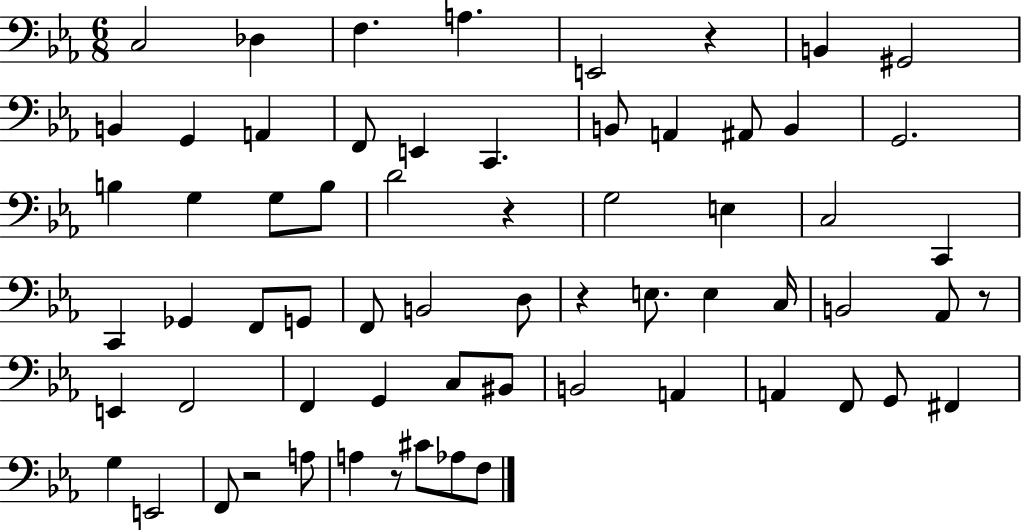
X:1
T:
M:6/8
L:1/8
K:Eb clef=bass
C,4 _D,2 | F,3 =A,3 | =E,,4 z2 | =B,,2 ^G,,4 |
=B,,2 G,,2 =A,,2 | F,, =E,,2 C,,3 | =B,, =A,,2 ^A,, =B,,2 | G,,6 |
=B,2 G,2 G, =B, | D4 z2 | G,4 =E,2 | C,4 C,,2 |
C,,2 _G,,2 F,, =G,, | F,, =B,,4 D, | z2 =E,3/2 =E,2 C,/2 | =B,,4 A,, z |
=E,,2 F,,4 | F,,2 G,,2 C, ^B,, | =B,,4 =A,,2 | =A,,2 F,, G,, ^F,,2 |
G,2 =E,,4 | F,, z4 =A, | =A,2 z ^C _A, F, |]